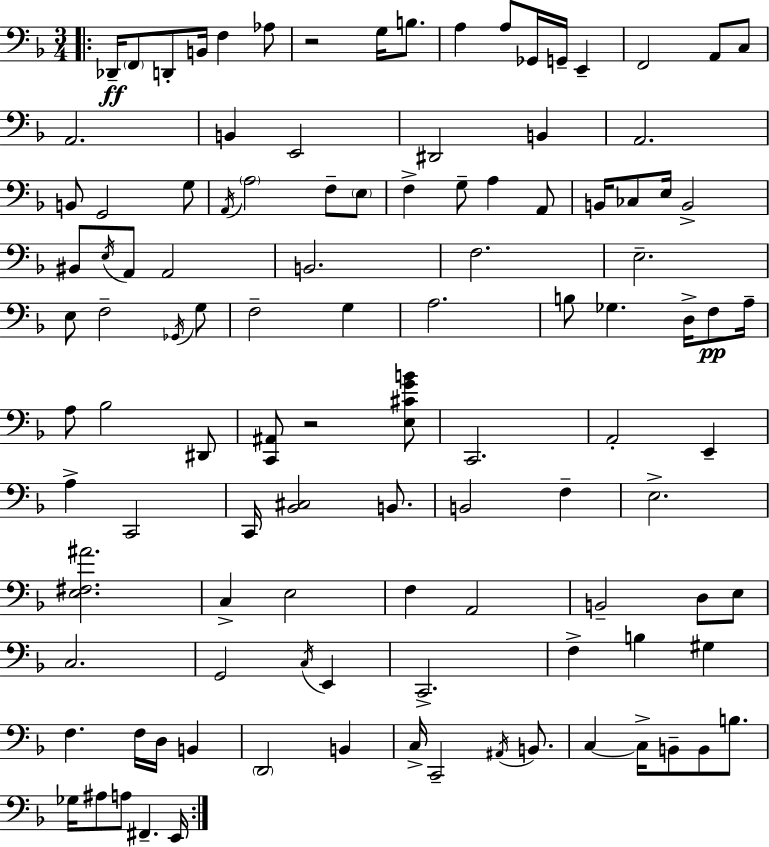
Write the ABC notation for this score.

X:1
T:
M:3/4
L:1/8
K:Dm clef=bass
|: !ff!!tenuto!_D,,/2 F,, .=D,, =B,,/2 F,2 _A, | z4 G,/2 =B,3/2 | A,2 A, _G,,/2 !tenuto!=G,,/2 !tenuto!E,,2 | F,,4 A,, C, |
A,,6 | =B,,2 E,,4 | ^D,,4 =B,,2 | A,,6 |
=B,, G,,4 G, | {/A,,/2} A,4 !tenuto!F, E, | !accent!F,2 !tenuto!G, A,2 A,, | =B,,/2 _C, E,/2 !accent!=B,,4 |
^B,, {/E,/2} A,, A,,4 | =B,,6 | F,6 | !tenuto!E,6 |
E, !tenuto!F,4 {/_G,,/2} =G, | !tenuto!F,4 G,2 | A,6 | =B, _G,3 !accent!D,/2 !pp!F, !tenuto!A,/2 |
A, B,4 ^D,, | [C,,^A,,] z4 [E,^CG=B] | C,,6 | .A,,4 !tenuto!E,,2 |
!accent!A,2 C,,4 | C,,/2 [B,,^C,]4 =B,,3/2 | =B,,4 !tenuto!F,2 | !accent!E,6 |
[E,^F,^A]6 | !accent!C,2 E,4 | F,2 A,,4 | !tenuto!=B,,4 D, E, |
C,6 | G,,4 {/C,/2} E,,2 | !accent!C,,6 | !accent!F,2 =B,2 ^G,2 |
F,3 F,/2 D,/2 =B,,2 | D,,4 =B,,2 | !accent!C,/2 !tenuto!C,,4 {/^A,,/2} =B,,3/2 | C,2- !accent!C,/2 !tenuto!=B,, =B,, =B,3/2 |
_G,/2 ^A, =A, !tenuto!^F,,3 E,,/2 :|